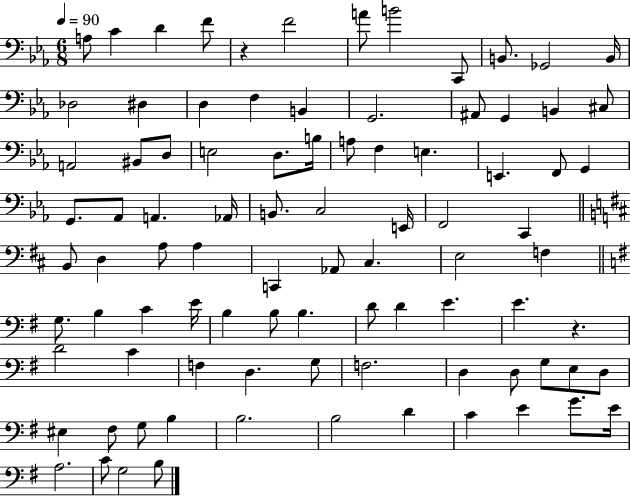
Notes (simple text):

A3/e C4/q D4/q F4/e R/q F4/h A4/e B4/h C2/e B2/e. Gb2/h B2/s Db3/h D#3/q D3/q F3/q B2/q G2/h. A#2/e G2/q B2/q C#3/e A2/h B#2/e D3/e E3/h D3/e. B3/s A3/e F3/q E3/q. E2/q. F2/e G2/q G2/e. Ab2/e A2/q. Ab2/s B2/e. C3/h E2/s F2/h C2/q B2/e D3/q A3/e A3/q C2/q Ab2/e C#3/q. E3/h F3/q G3/e. B3/q C4/q E4/s B3/q B3/e B3/q. D4/e D4/q E4/q. E4/q. R/q. D4/h C4/q F3/q D3/q. G3/e F3/h. D3/q D3/e G3/e E3/e D3/e E#3/q F#3/e G3/e B3/q B3/h. B3/h D4/q C4/q E4/q G4/e. E4/s A3/h. C4/e G3/h B3/e